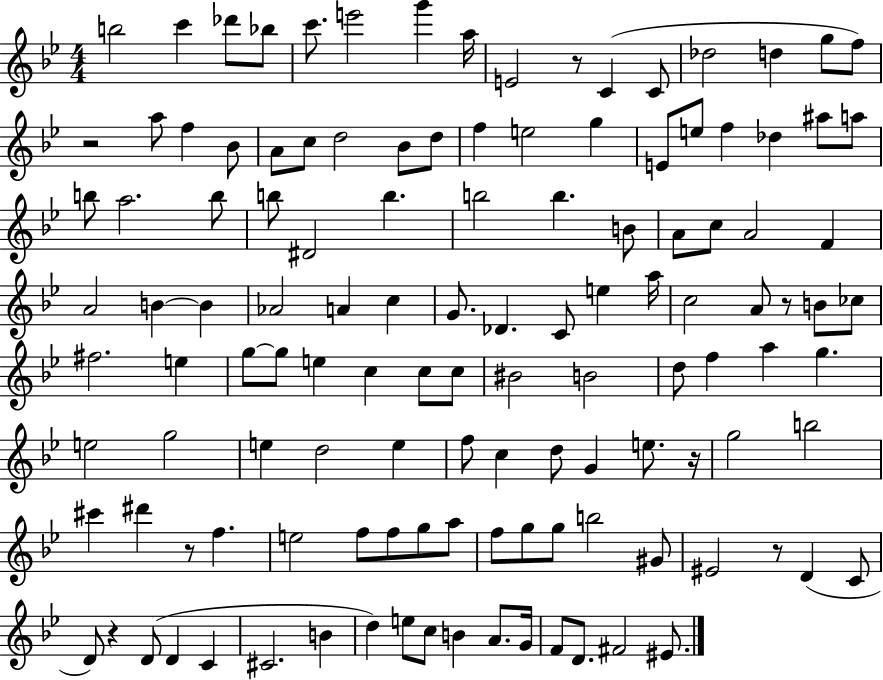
{
  \clef treble
  \numericTimeSignature
  \time 4/4
  \key bes \major
  b''2 c'''4 des'''8 bes''8 | c'''8. e'''2 g'''4 a''16 | e'2 r8 c'4( c'8 | des''2 d''4 g''8 f''8) | \break r2 a''8 f''4 bes'8 | a'8 c''8 d''2 bes'8 d''8 | f''4 e''2 g''4 | e'8 e''8 f''4 des''4 ais''8 a''8 | \break b''8 a''2. b''8 | b''8 dis'2 b''4. | b''2 b''4. b'8 | a'8 c''8 a'2 f'4 | \break a'2 b'4~ b'4 | aes'2 a'4 c''4 | g'8. des'4. c'8 e''4 a''16 | c''2 a'8 r8 b'8 ces''8 | \break fis''2. e''4 | g''8~ g''8 e''4 c''4 c''8 c''8 | bis'2 b'2 | d''8 f''4 a''4 g''4. | \break e''2 g''2 | e''4 d''2 e''4 | f''8 c''4 d''8 g'4 e''8. r16 | g''2 b''2 | \break cis'''4 dis'''4 r8 f''4. | e''2 f''8 f''8 g''8 a''8 | f''8 g''8 g''8 b''2 gis'8 | eis'2 r8 d'4( c'8 | \break d'8) r4 d'8( d'4 c'4 | cis'2. b'4 | d''4) e''8 c''8 b'4 a'8. g'16 | f'8 d'8. fis'2 eis'8. | \break \bar "|."
}